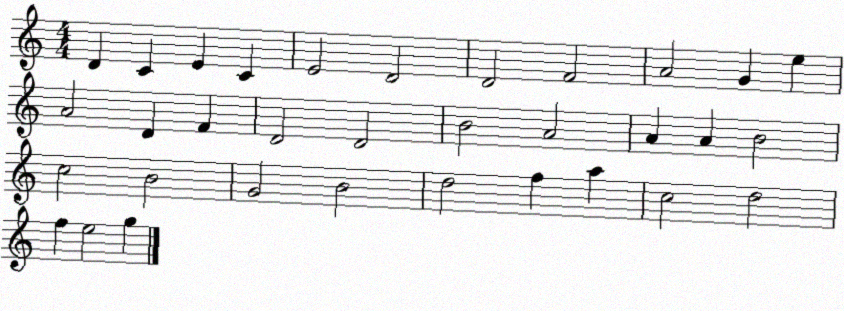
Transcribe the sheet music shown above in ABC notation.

X:1
T:
M:4/4
L:1/8
K:C
D2 C2 E2 C2 | E4 D4 | D4 F4 | A4 G2 e2 |
A4 D2 F2 | D4 D4 | B4 A4 | A2 A2 B4 |
c4 B4 | G4 B4 | d4 f2 a2 | c4 d4 |
f2 e4 g2 |]